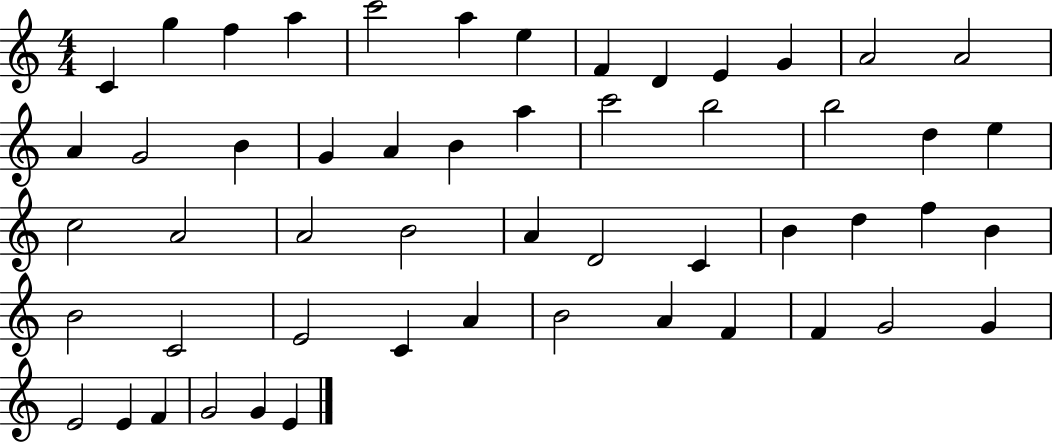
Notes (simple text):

C4/q G5/q F5/q A5/q C6/h A5/q E5/q F4/q D4/q E4/q G4/q A4/h A4/h A4/q G4/h B4/q G4/q A4/q B4/q A5/q C6/h B5/h B5/h D5/q E5/q C5/h A4/h A4/h B4/h A4/q D4/h C4/q B4/q D5/q F5/q B4/q B4/h C4/h E4/h C4/q A4/q B4/h A4/q F4/q F4/q G4/h G4/q E4/h E4/q F4/q G4/h G4/q E4/q